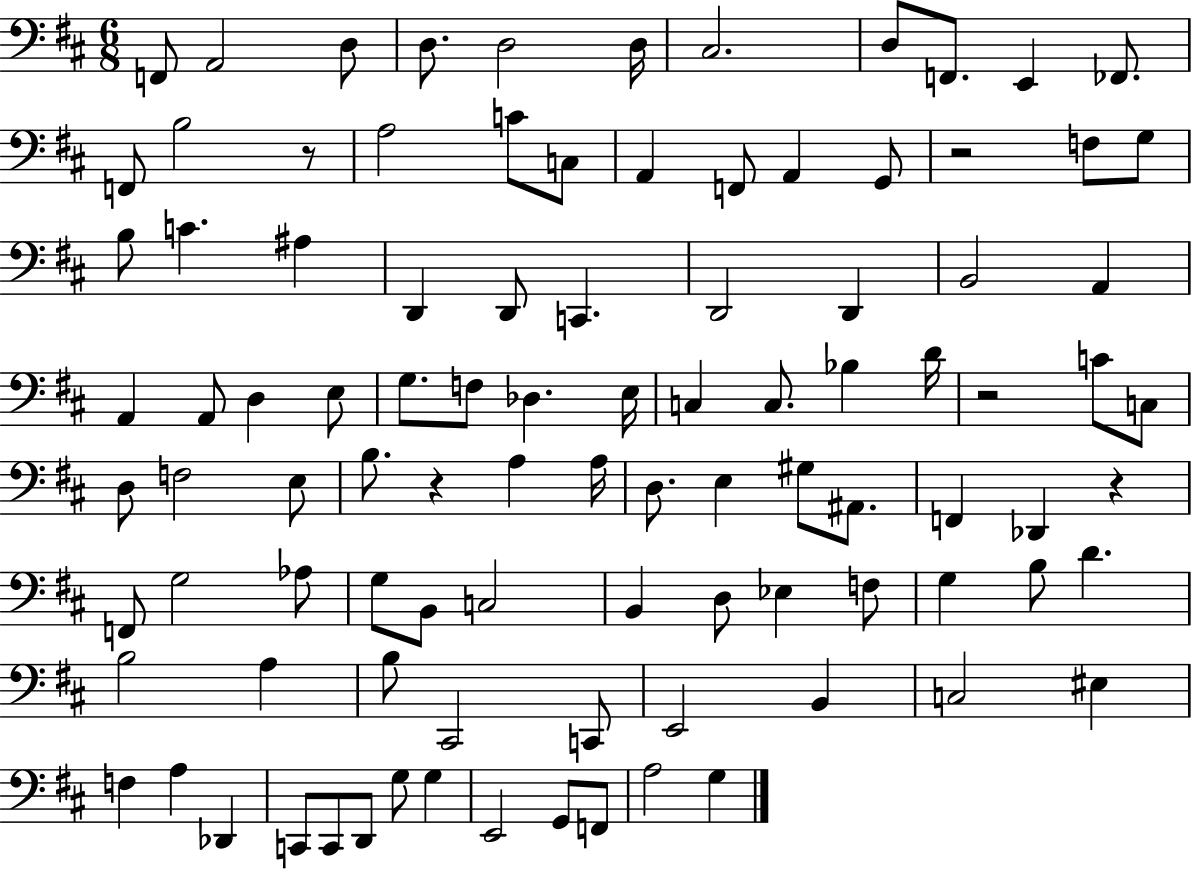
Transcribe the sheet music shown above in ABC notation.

X:1
T:
M:6/8
L:1/8
K:D clef=bass
=F,, A,,4 D, | D,3/2 D,4 D,/2 | C,6 | D, =F,,3/2 E,,2 _F,,3/2 |
=F,, B,4 z | A,4 =C =C, | A,,2 =F,, A,,2 G,, | z4 =F, G, |
B, =C3 ^A,2 | D,,2 D,, =C,,3 | D,,4 D,,2 | B,,4 A,,2 |
A,,2 A,, D,2 E, | G,3/2 =F, _D,3 E,/2 | =C,2 =C,3/2 _B,2 D/2 | z4 =C =C, |
D, =F,4 E, | B,3/2 z2 A,2 A,/2 | D,3/2 E,2 ^G, ^A,,3/2 | =F,,2 _D,,2 z2 |
=F,, G,4 _A, | G, B,, =C,4 | B,,2 D, _E,2 =F, | G,2 B, D3 |
B,4 A,2 | B, C,,4 =C,, | E,,4 B,,2 | =C,4 ^E,2 |
=F,2 A,2 _D,,2 | =C,, =C,, D,, G, G,2 | E,,4 G,, =F,, | A,4 G,2 |]